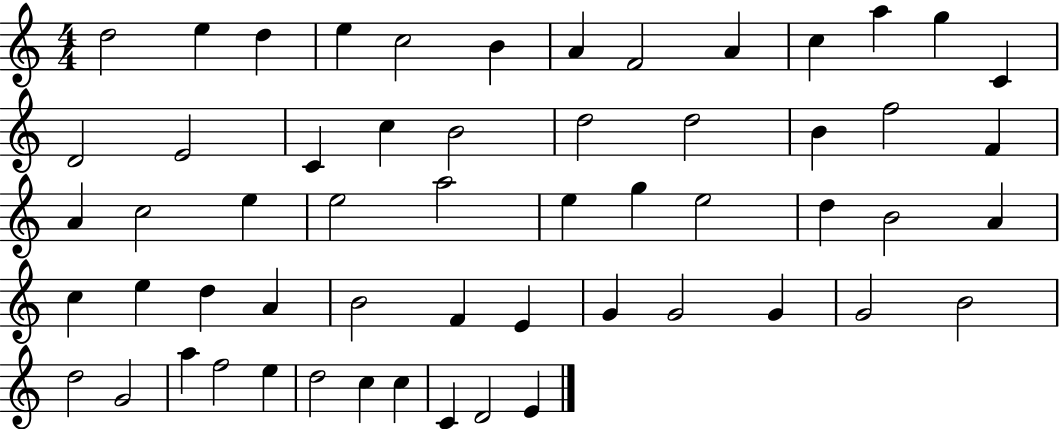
D5/h E5/q D5/q E5/q C5/h B4/q A4/q F4/h A4/q C5/q A5/q G5/q C4/q D4/h E4/h C4/q C5/q B4/h D5/h D5/h B4/q F5/h F4/q A4/q C5/h E5/q E5/h A5/h E5/q G5/q E5/h D5/q B4/h A4/q C5/q E5/q D5/q A4/q B4/h F4/q E4/q G4/q G4/h G4/q G4/h B4/h D5/h G4/h A5/q F5/h E5/q D5/h C5/q C5/q C4/q D4/h E4/q